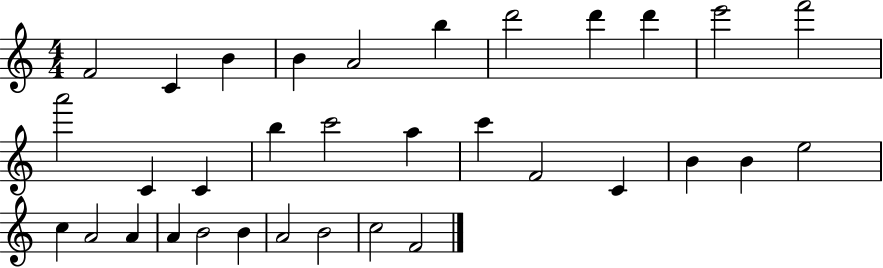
X:1
T:
M:4/4
L:1/8
K:C
F4 C2 B2 | B2 A4 b2 | d'4 d'2 d'2 | e'4 f'4 |
a'4 C2 C2 | b2 c'4 a2 | c'2 F4 C2 | B2 B2 e4 |
c2 A4 A2 | A2 B4 B2 | A4 B4 | c4 F4 |]